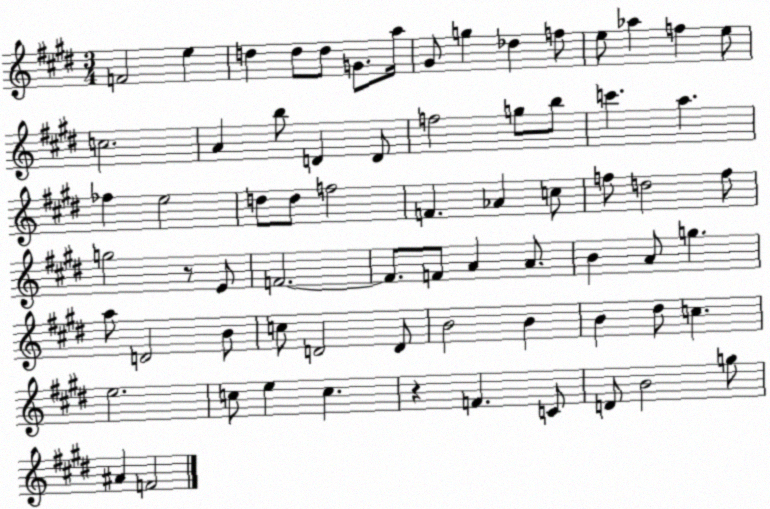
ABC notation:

X:1
T:
M:3/4
L:1/8
K:E
=F4 e2 | =d2 =d =d =G3/2 a/2 | G =g2 _d2 =f | e _a2 =f2 e |
=c6 | A2 b =D2 =D | =f4 =g b | =c'3 a3 |
_f2 e4 | =d =d =f4 | =F3 _A2 =c | =f =d4 =f |
=g4 z E | =F6- | =F3/2 =F A2 A3/2 | B2 A =g3 |
a =D4 B | =c =D4 =D | B4 B2 | B2 d =c3 |
e6 | =c e2 =c3 | z2 =F3 =C | =D B4 =g |
^A2 =F4 |]